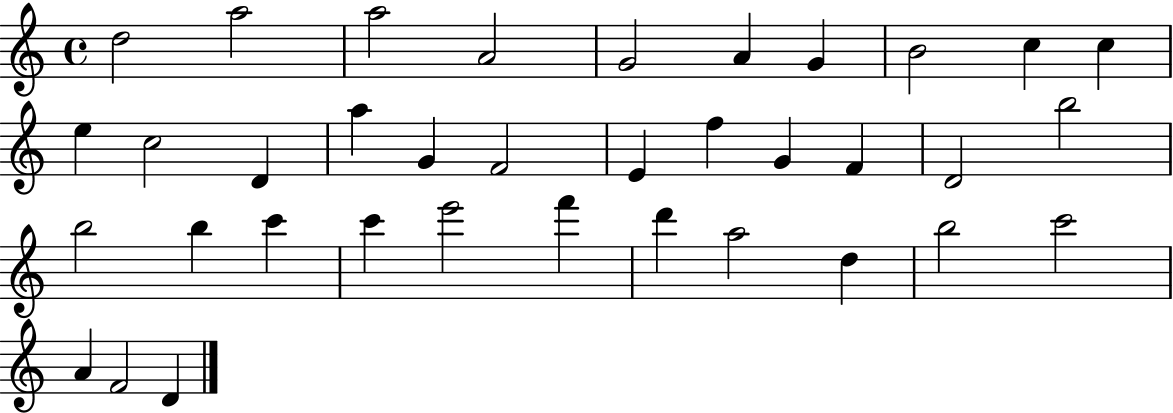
X:1
T:
M:C
L:1/8
K:C
d4 a4 | a4 A4 | G4 A2 G2 | B4 c2 c2 |
e2 c4 D2 | a2 G2 F4 | E2 f2 G2 F2 | D4 b4 |
b4 b2 c'2 | c'2 e'4 f'2 | d'2 a4 d2 | b4 c'4 |
A2 F4 D2 |]